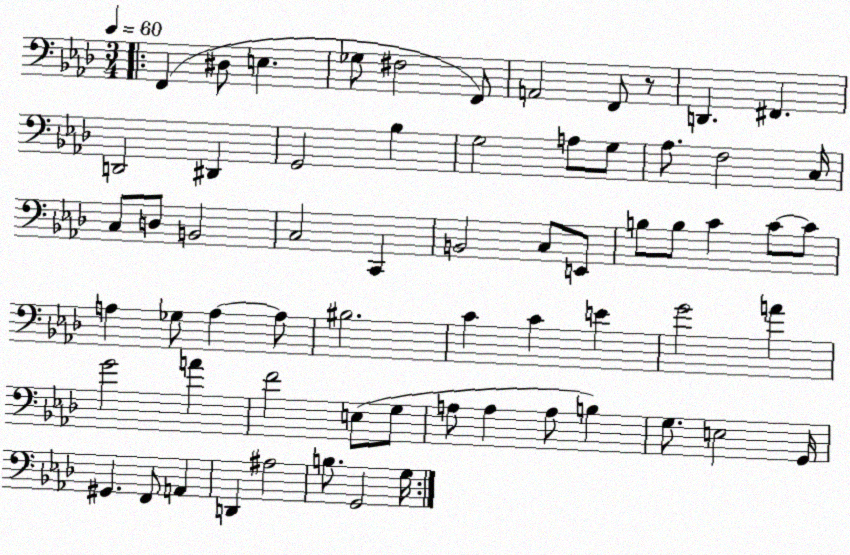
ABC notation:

X:1
T:
M:3/4
L:1/8
Q:1/4=60
K:Ab clef=bass
|: (F,,2 ^D, =E,3 | _G, ^F,4 =F,,) | =A,,4 F,, z | =D,,3 ^F,,3 |
=D,,4 ^D,,2 | G,,4 B,2 | G,4 =A, G, | A,3/2 F,4 C,/2 |
C, =D, =B,,4 | C,4 C,,2 | =B,,4 C, =E,, | =B, =B, C2 C- C |
=A,2 _G, =A,2- =A, | ^B,6 | C2 C2 =E2 | G4 =A2 |
G4 =A2 | F4 (=E, G, | =A, =A,2 =A, =B,2) | G,3/2 =E,4 G,,/2 |
^G,,3 F,, =A,,2 | =D,,2 ^A,4 | =B,3/2 G,,4 G,/2 :|